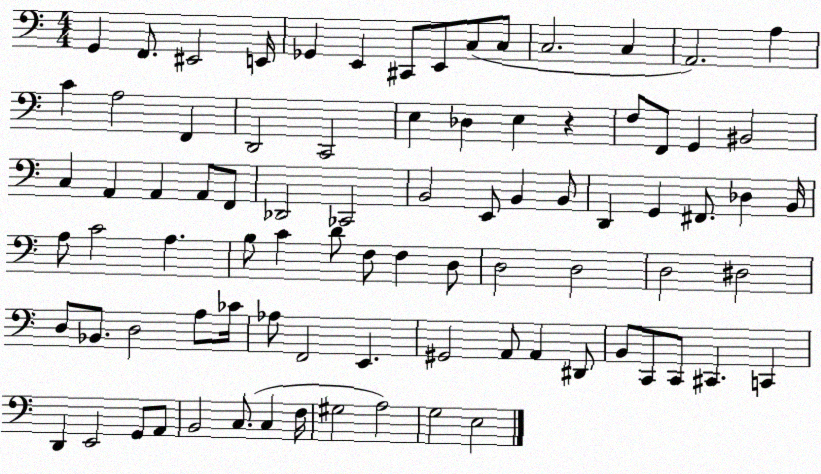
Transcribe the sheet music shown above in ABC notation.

X:1
T:
M:4/4
L:1/8
K:C clef=bass
G,,2 F,,3/2 ^E,,4 =E,,/2 | _G,,2 E,,2 ^C,, E,, (=C, =C, | C,6 C,2 | A,,6) A,2 |
C2 A,4 F,,2 | D,,4 C,,4 | E,2 _D,2 E,2 z2 | F, F,, G,,2 ^B,,4 |
C,2 A,,2 A,,2 A,, F,, | _D,,4 _C,,4 | B,,4 E,, B,,2 B,, | D,,2 G,,2 ^F,,3/2 _D,2 B,,/2 |
A, C4 A,3 | B, C2 D F, F,2 D, | D,4 D,4 | D,4 ^D,4 |
D, _B,,3/2 D,4 A, _C/2 | _A, F,,4 E,,3 | ^G,,4 A,, A,,2 ^D,, | B,, C,, C,, ^C,,3 =C,,2 |
D,,2 E,,4 G,, A,, | B,,4 (C,3/2 C,2 F,/2 | ^G,4 A,4) | G,4 E,4 |]